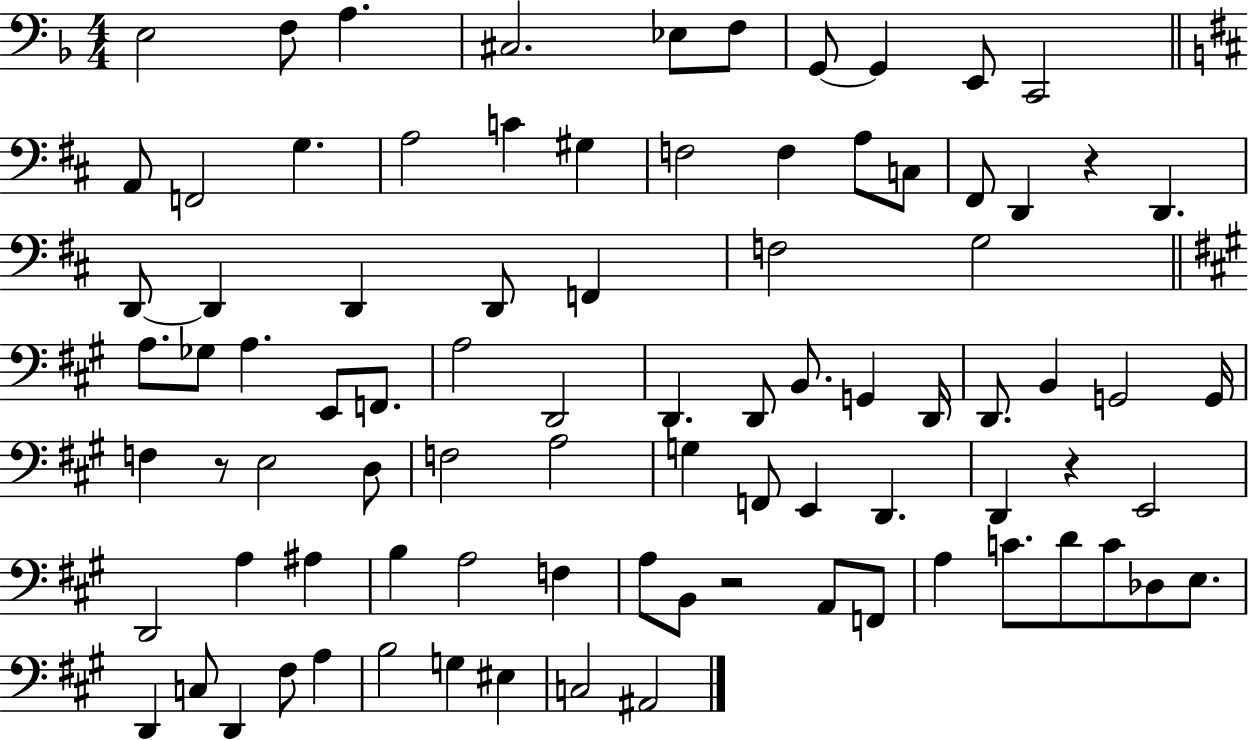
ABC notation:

X:1
T:
M:4/4
L:1/8
K:F clef=bass
E,4 F, A,3 | ^C,6 _E, F, | G,,- G,,2 E,, C,,4 ||
K:D clef=bass
A,, =F,,4 G,3 | A,4 =C2 ^G,2 | =F,4 =F,2 A, =C, | F,, D,,2 z2 D,,3 |
D,,- D,,2 D,,2 D,, =F,,2 | =F,4 G,4 ||
K:A clef=bass
A,3/2 _G, A,3 E,, =F,,3/2 | A,4 D,,4 | D,,3 D,, B,,3/2 =G,,2 D,,/2 | D,,3/2 B,,2 =G,,4 =G,,/2 |
=F,2 z E,4 D, | =F,4 A,4 | =G,2 =F,, E,,2 D,,3 | D,,2 z2 E,,4 |
D,,4 A,2 ^A,2 | B,2 A,4 =F,2 | A, B,, z4 A,, =F,, | A,2 =C3/2 D =C _D, E,3/2 |
D,,2 =C, D,,2 F, A,2 | B,4 =G,2 ^E,2 | =C,4 ^A,,4 |]